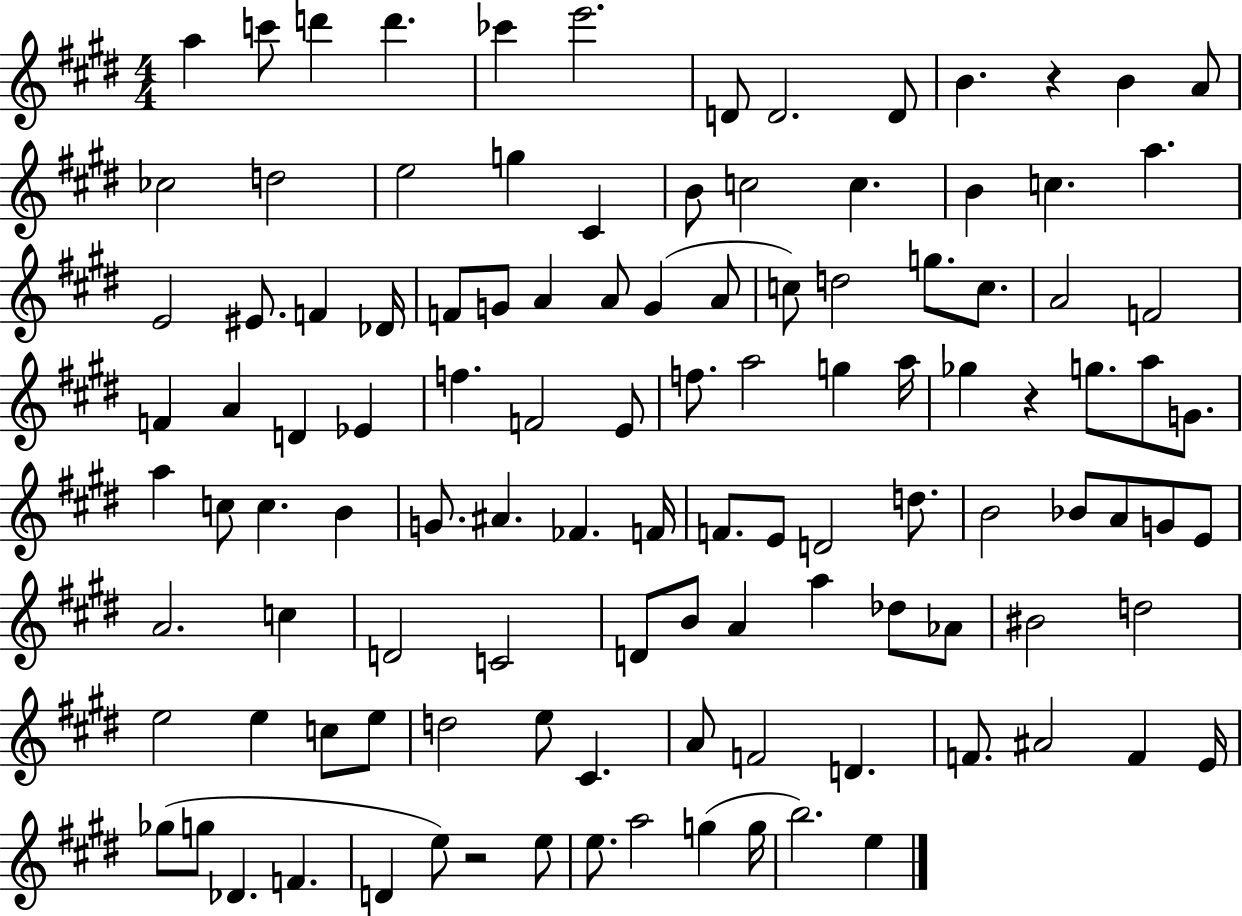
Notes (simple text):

A5/q C6/e D6/q D6/q. Cb6/q E6/h. D4/e D4/h. D4/e B4/q. R/q B4/q A4/e Cb5/h D5/h E5/h G5/q C#4/q B4/e C5/h C5/q. B4/q C5/q. A5/q. E4/h E#4/e. F4/q Db4/s F4/e G4/e A4/q A4/e G4/q A4/e C5/e D5/h G5/e. C5/e. A4/h F4/h F4/q A4/q D4/q Eb4/q F5/q. F4/h E4/e F5/e. A5/h G5/q A5/s Gb5/q R/q G5/e. A5/e G4/e. A5/q C5/e C5/q. B4/q G4/e. A#4/q. Fb4/q. F4/s F4/e. E4/e D4/h D5/e. B4/h Bb4/e A4/e G4/e E4/e A4/h. C5/q D4/h C4/h D4/e B4/e A4/q A5/q Db5/e Ab4/e B#4/h D5/h E5/h E5/q C5/e E5/e D5/h E5/e C#4/q. A4/e F4/h D4/q. F4/e. A#4/h F4/q E4/s Gb5/e G5/e Db4/q. F4/q. D4/q E5/e R/h E5/e E5/e. A5/h G5/q G5/s B5/h. E5/q